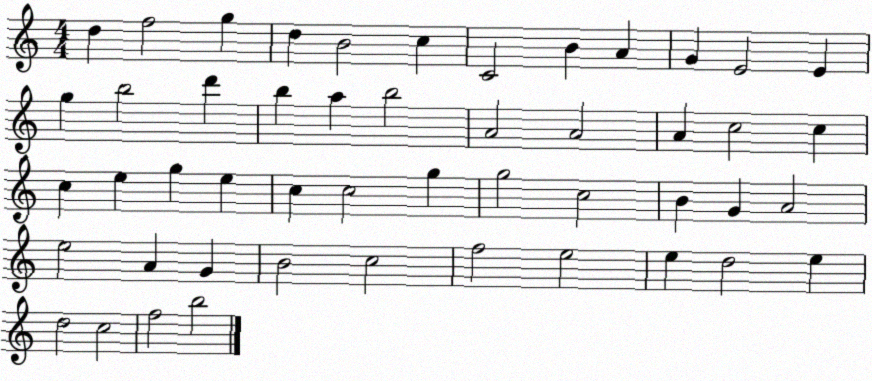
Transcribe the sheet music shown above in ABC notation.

X:1
T:
M:4/4
L:1/8
K:C
d2 f4 g2 | d2 B4 c2 | C4 B2 A2 | G2 E4 E2 |
g2 b4 d'2 | b2 a2 b4 | A4 A4 | A2 c4 c2 |
c2 e2 g2 e2 | c2 c4 g2 | g4 c4 | B2 G2 A4 |
e4 A2 G2 | B4 c4 | f4 e4 | e2 d4 e2 |
d4 c4 | f4 b4 |]